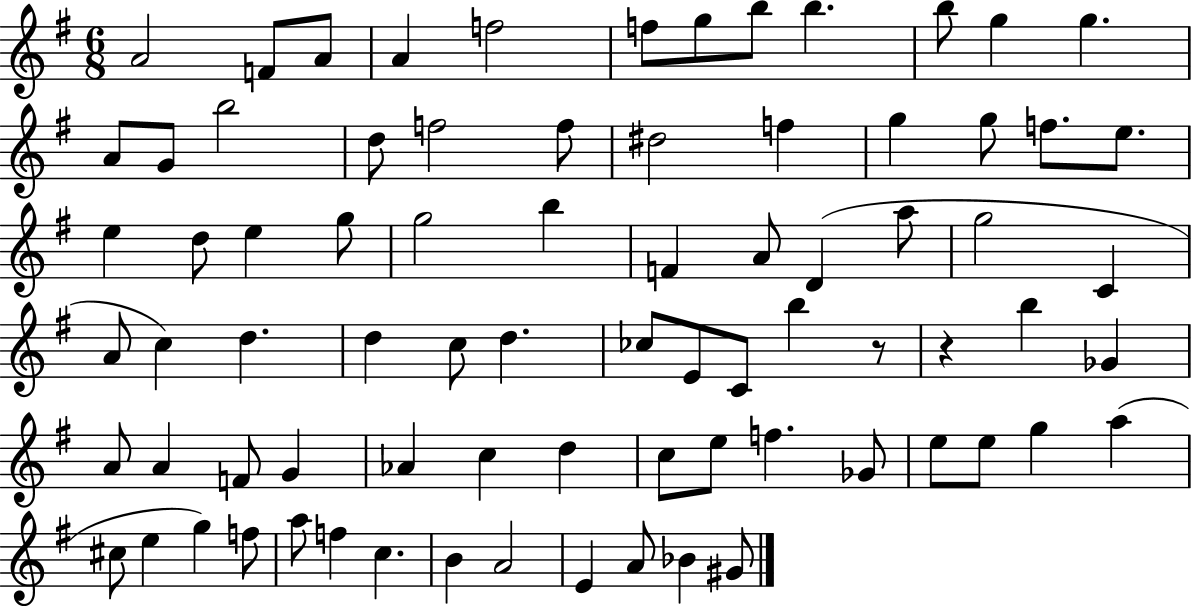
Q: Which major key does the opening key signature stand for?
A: G major